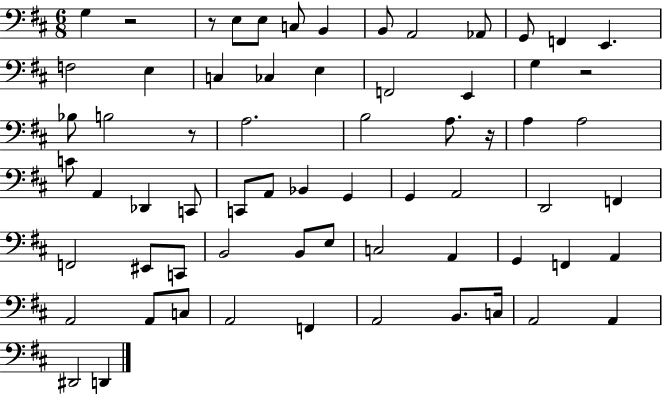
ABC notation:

X:1
T:
M:6/8
L:1/8
K:D clef=bass
G,2 z4 | z E, E, =C, B,,2 | B,, A,,4 _A,, | G,, =F,,2 E,,3 |
=F,4 E,2 | =C,2 _C,2 E,2 | =F,,4 E,,2 | G,2 z4 |
_B, =B,4 z | A,6 | B,4 A,3/2 z/2 | A,2 A,4 |
=C A,,2 _D,,2 =C,, | =C,, A,, _B,,2 G,,2 | G,,2 A,,4 | D,,4 =F,,2 |
=F,,4 ^E,, =C,, | B,,4 B,, E, | =C,4 A,,2 | G,,2 =F,,2 A,,2 |
A,,4 A,, =C, | A,,4 =F,,2 | A,,4 B,,3/2 =C,/2 | A,,4 A,,2 |
^D,,4 =D,,2 |]